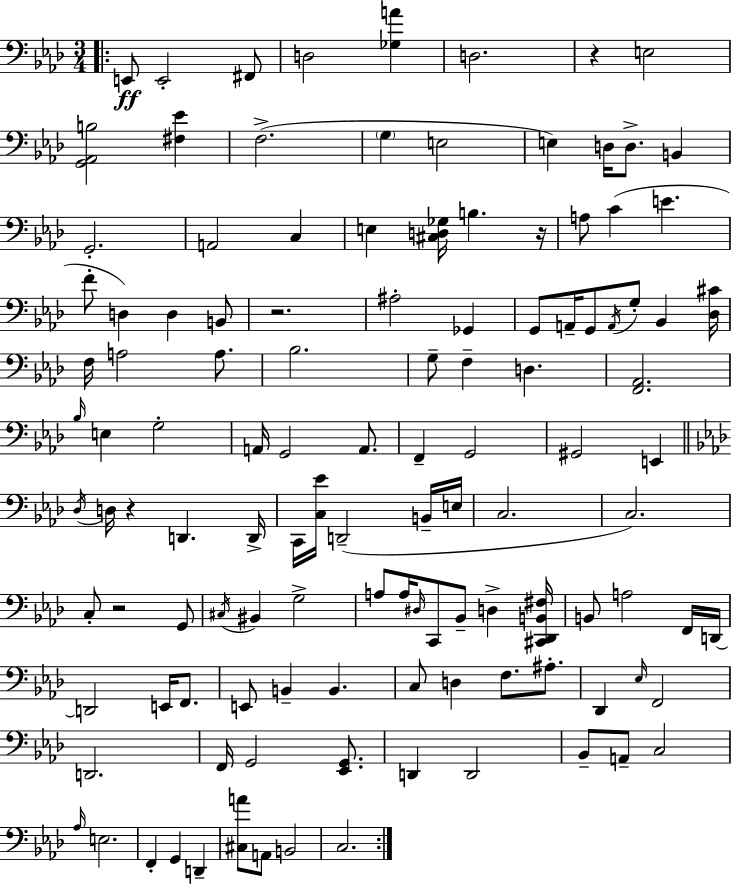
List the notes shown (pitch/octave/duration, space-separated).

E2/e E2/h F#2/e D3/h [Gb3,A4]/q D3/h. R/q E3/h [G2,Ab2,B3]/h [F#3,Eb4]/q F3/h. G3/q E3/h E3/q D3/s D3/e. B2/q G2/h. A2/h C3/q E3/q [C#3,D3,Gb3]/s B3/q. R/s A3/e C4/q E4/q. F4/e D3/q D3/q B2/e R/h. A#3/h Gb2/q G2/e A2/s G2/e {A2/s} G3/e Bb2/q [Db3,C#4]/s F3/s A3/h A3/e. Bb3/h. G3/e F3/q D3/q. [F2,Ab2]/h. {Bb3/s} E3/q G3/h A2/s G2/h A2/e. F2/q G2/h G#2/h E2/q {Db3/s} D3/s R/q D2/q. D2/s C2/s [C3,Eb4]/s D2/h B2/s E3/s C3/h. C3/h. C3/e R/h G2/e {C#3/s} B#2/q G3/h A3/e A3/s {D#3/s} C2/e Bb2/e D3/q [C#2,Db2,B2,F#3]/s B2/e A3/h F2/s D2/s D2/h E2/s F2/e. E2/e B2/q B2/q. C3/e D3/q F3/e. A#3/e. Db2/q {Eb3/s} F2/h D2/h. F2/s G2/h [Eb2,G2]/e. D2/q D2/h Bb2/e A2/e C3/h {Ab3/s} E3/h. F2/q G2/q D2/q [C#3,A4]/e A2/e B2/h C3/h.